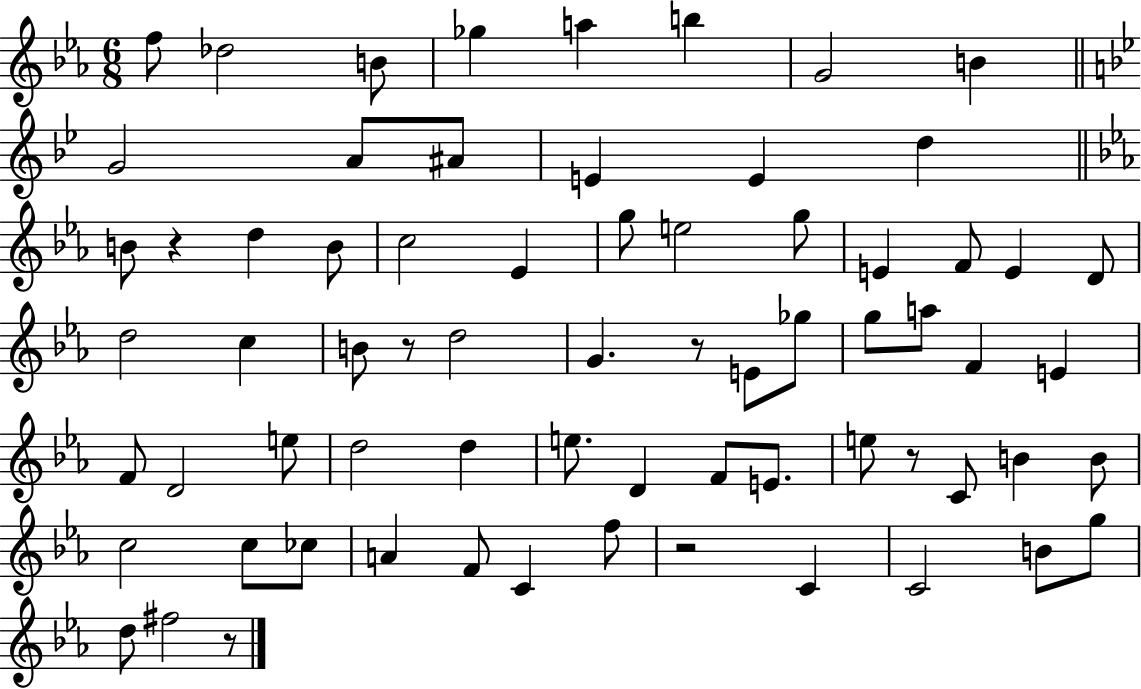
X:1
T:
M:6/8
L:1/8
K:Eb
f _d4 =B | _g2 =a2 =b2 | G4 =B2 ||
K:Gm
G4 A ^A | =E2 =E2 d2 ||
K:Eb
=B z2 d2 =B | c4 E2 | g =e4 g | =E2 F =E2 D |
d4 c2 | =B z d4 | G3 z =E _g | g =a F2 =E2 |
F D4 =e | d4 d2 | =e3/2 D2 F =E3/2 | =e z C =B2 =B |
c4 c _c | =A2 F C2 f | z4 C2 | C4 =B g |
d ^f4 z |]